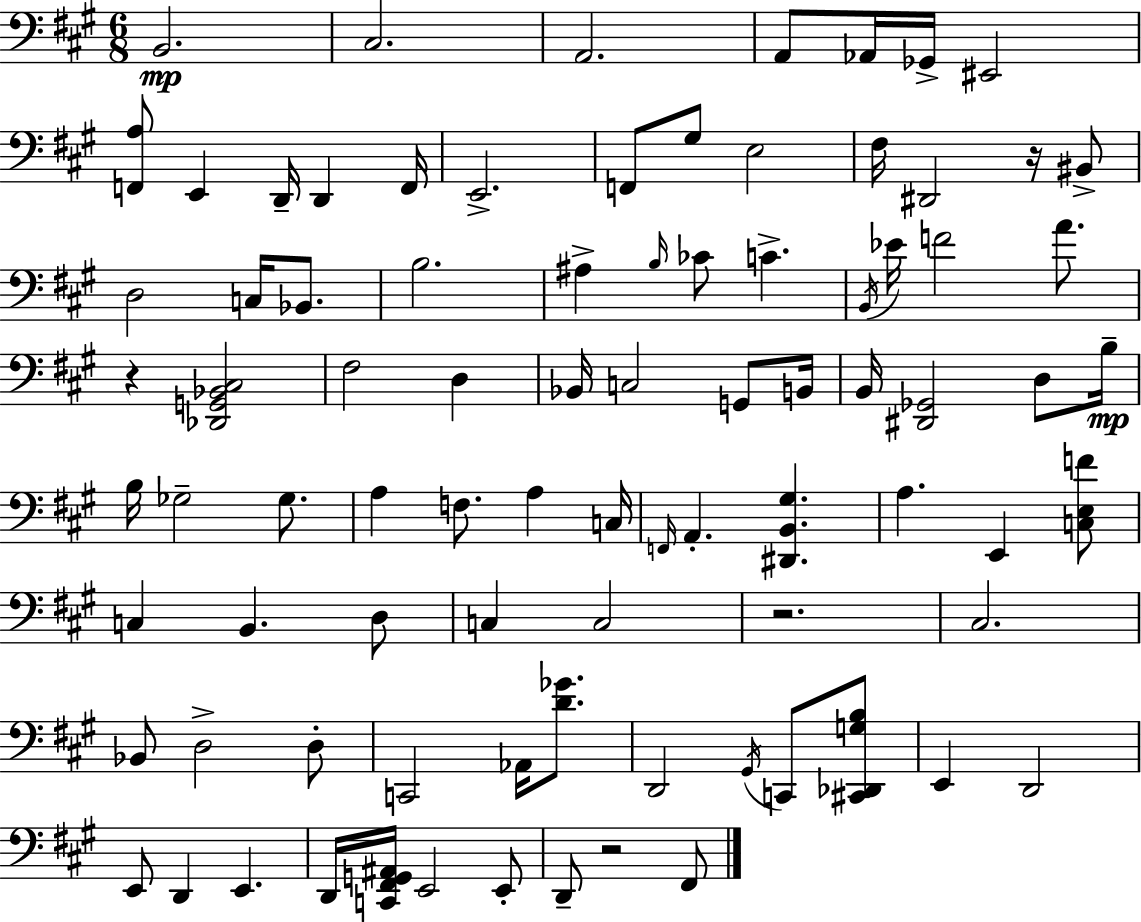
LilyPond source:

{
  \clef bass
  \numericTimeSignature
  \time 6/8
  \key a \major
  b,2.\mp | cis2. | a,2. | a,8 aes,16 ges,16-> eis,2 | \break <f, a>8 e,4 d,16-- d,4 f,16 | e,2.-> | f,8 gis8 e2 | fis16 dis,2 r16 bis,8-> | \break d2 c16 bes,8. | b2. | ais4-> \grace { b16 } ces'8 c'4.-> | \acciaccatura { b,16 } ees'16 f'2 a'8. | \break r4 <des, g, bes, cis>2 | fis2 d4 | bes,16 c2 g,8 b,16 | b,16 <dis, ges,>2 d8 b16--\mp | \break b16 ges2-- ges8. | a4 f8. a4 c16 | \grace { f,16 } a,4.-. <dis, b, gis>4. | a4. e,4 <c e f'>8 | \break c4 b,4. d8 | c4 c2 | r2. | cis2. | \break bes,8 d2-> d8-. | c,2 aes,16 <d' ges'>8. | d,2 \acciaccatura { gis,16 } c,8 <cis, des, g b>8 | e,4 d,2 | \break e,8 d,4 e,4. | d,16 <c, fis, g, ais,>16 e,2 e,8-. | d,8-- r2 fis,8 | \bar "|."
}